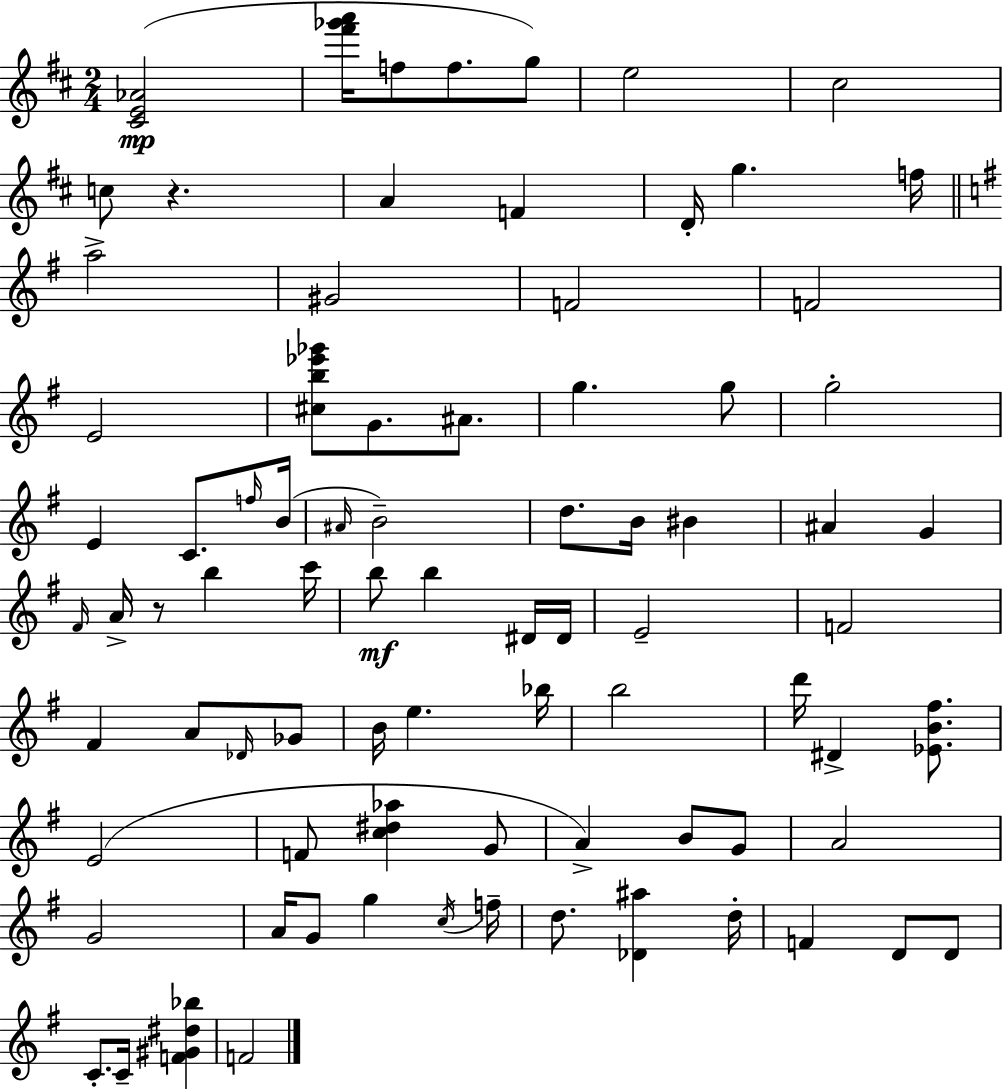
X:1
T:
M:2/4
L:1/8
K:D
(!mp![CE_A]4 | [f'_g'a']/2 =f =f3/2 =g) | e4 | c4 |
=c z3 | A2 =F2 | .D/2 g3 =f/2 ||
K:Em
!accent!a4 | ^G4 | =F4 | =F4 |
E4 | [^cb_e'_g'] =G3/2 ^A3/2 | g3 g | .g4 |
E2 C3/2 {=f/2} (B/2 | {^A/2} !tenuto!B4) | d3/2 B/2 ^B2 | ^A2 G2 |
{F/2} !accent!A/2 z b2 c'/2 | !mf!b b2 ^D/2 ^D/2 | !tenuto!E4 | =F4 |
F2 A {_D/2} _G | B/2 e3 _b/2 | b4 | d'/2 !accent!^D2 [_EBf]3/2 |
(E4 | =F [c^d_a]2 G | !accent!A2) B G | A4 |
G4 | A/2 G g2 {/c/2} !tenuto!=f/2 | d3/2 [_D^a]2 .=d/2 | =F2 D D |
.C3/2 !tenuto!C/2 [=F^G^d_b]2 | =F4 |]